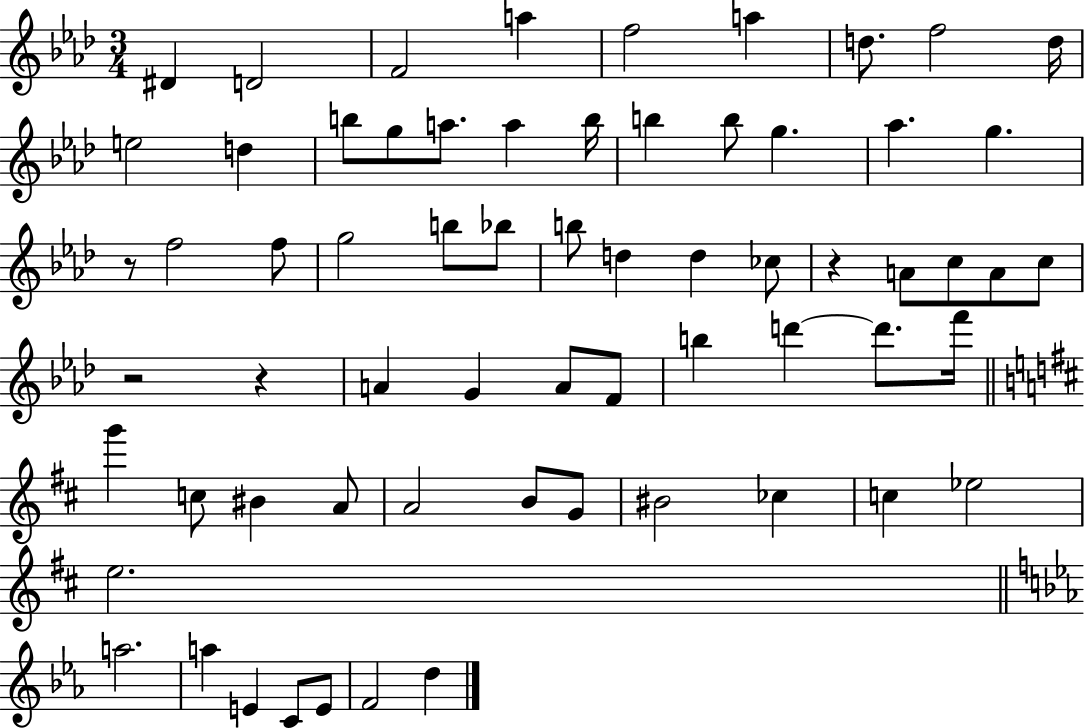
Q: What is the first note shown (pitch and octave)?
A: D#4